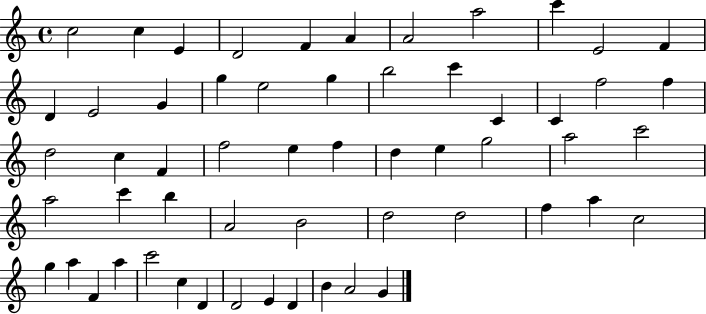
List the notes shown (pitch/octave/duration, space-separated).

C5/h C5/q E4/q D4/h F4/q A4/q A4/h A5/h C6/q E4/h F4/q D4/q E4/h G4/q G5/q E5/h G5/q B5/h C6/q C4/q C4/q F5/h F5/q D5/h C5/q F4/q F5/h E5/q F5/q D5/q E5/q G5/h A5/h C6/h A5/h C6/q B5/q A4/h B4/h D5/h D5/h F5/q A5/q C5/h G5/q A5/q F4/q A5/q C6/h C5/q D4/q D4/h E4/q D4/q B4/q A4/h G4/q